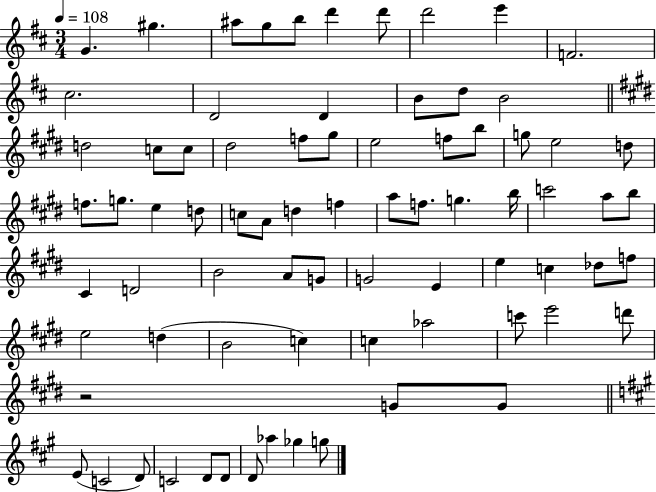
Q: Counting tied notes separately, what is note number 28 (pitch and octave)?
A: D5